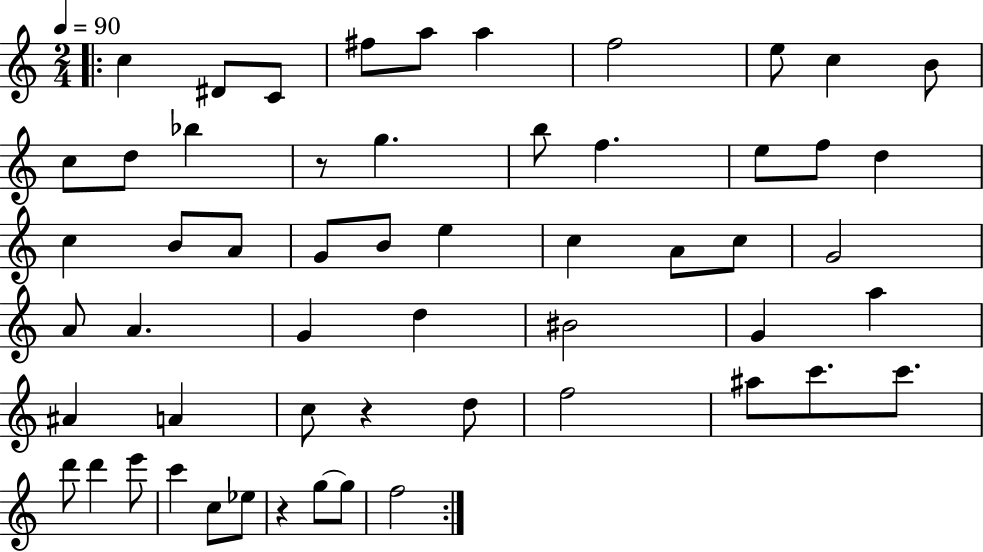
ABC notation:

X:1
T:
M:2/4
L:1/8
Q:1/4=90
K:C
|: c2 ^D C | ^f a a2 | f4 | e c2 B |
c d _b2 | z g3 | b f3 | e f d2 |
c2 B A | G B e2 | c2 A c | G4 |
A A3 | G2 d2 | ^B4 | G2 a2 |
^A2 =A2 | c z2 d | f4 | ^a c'3/2 c'3/2 |
d' d'2 e' | c'2 c _e | z2 g- g | f4 :|